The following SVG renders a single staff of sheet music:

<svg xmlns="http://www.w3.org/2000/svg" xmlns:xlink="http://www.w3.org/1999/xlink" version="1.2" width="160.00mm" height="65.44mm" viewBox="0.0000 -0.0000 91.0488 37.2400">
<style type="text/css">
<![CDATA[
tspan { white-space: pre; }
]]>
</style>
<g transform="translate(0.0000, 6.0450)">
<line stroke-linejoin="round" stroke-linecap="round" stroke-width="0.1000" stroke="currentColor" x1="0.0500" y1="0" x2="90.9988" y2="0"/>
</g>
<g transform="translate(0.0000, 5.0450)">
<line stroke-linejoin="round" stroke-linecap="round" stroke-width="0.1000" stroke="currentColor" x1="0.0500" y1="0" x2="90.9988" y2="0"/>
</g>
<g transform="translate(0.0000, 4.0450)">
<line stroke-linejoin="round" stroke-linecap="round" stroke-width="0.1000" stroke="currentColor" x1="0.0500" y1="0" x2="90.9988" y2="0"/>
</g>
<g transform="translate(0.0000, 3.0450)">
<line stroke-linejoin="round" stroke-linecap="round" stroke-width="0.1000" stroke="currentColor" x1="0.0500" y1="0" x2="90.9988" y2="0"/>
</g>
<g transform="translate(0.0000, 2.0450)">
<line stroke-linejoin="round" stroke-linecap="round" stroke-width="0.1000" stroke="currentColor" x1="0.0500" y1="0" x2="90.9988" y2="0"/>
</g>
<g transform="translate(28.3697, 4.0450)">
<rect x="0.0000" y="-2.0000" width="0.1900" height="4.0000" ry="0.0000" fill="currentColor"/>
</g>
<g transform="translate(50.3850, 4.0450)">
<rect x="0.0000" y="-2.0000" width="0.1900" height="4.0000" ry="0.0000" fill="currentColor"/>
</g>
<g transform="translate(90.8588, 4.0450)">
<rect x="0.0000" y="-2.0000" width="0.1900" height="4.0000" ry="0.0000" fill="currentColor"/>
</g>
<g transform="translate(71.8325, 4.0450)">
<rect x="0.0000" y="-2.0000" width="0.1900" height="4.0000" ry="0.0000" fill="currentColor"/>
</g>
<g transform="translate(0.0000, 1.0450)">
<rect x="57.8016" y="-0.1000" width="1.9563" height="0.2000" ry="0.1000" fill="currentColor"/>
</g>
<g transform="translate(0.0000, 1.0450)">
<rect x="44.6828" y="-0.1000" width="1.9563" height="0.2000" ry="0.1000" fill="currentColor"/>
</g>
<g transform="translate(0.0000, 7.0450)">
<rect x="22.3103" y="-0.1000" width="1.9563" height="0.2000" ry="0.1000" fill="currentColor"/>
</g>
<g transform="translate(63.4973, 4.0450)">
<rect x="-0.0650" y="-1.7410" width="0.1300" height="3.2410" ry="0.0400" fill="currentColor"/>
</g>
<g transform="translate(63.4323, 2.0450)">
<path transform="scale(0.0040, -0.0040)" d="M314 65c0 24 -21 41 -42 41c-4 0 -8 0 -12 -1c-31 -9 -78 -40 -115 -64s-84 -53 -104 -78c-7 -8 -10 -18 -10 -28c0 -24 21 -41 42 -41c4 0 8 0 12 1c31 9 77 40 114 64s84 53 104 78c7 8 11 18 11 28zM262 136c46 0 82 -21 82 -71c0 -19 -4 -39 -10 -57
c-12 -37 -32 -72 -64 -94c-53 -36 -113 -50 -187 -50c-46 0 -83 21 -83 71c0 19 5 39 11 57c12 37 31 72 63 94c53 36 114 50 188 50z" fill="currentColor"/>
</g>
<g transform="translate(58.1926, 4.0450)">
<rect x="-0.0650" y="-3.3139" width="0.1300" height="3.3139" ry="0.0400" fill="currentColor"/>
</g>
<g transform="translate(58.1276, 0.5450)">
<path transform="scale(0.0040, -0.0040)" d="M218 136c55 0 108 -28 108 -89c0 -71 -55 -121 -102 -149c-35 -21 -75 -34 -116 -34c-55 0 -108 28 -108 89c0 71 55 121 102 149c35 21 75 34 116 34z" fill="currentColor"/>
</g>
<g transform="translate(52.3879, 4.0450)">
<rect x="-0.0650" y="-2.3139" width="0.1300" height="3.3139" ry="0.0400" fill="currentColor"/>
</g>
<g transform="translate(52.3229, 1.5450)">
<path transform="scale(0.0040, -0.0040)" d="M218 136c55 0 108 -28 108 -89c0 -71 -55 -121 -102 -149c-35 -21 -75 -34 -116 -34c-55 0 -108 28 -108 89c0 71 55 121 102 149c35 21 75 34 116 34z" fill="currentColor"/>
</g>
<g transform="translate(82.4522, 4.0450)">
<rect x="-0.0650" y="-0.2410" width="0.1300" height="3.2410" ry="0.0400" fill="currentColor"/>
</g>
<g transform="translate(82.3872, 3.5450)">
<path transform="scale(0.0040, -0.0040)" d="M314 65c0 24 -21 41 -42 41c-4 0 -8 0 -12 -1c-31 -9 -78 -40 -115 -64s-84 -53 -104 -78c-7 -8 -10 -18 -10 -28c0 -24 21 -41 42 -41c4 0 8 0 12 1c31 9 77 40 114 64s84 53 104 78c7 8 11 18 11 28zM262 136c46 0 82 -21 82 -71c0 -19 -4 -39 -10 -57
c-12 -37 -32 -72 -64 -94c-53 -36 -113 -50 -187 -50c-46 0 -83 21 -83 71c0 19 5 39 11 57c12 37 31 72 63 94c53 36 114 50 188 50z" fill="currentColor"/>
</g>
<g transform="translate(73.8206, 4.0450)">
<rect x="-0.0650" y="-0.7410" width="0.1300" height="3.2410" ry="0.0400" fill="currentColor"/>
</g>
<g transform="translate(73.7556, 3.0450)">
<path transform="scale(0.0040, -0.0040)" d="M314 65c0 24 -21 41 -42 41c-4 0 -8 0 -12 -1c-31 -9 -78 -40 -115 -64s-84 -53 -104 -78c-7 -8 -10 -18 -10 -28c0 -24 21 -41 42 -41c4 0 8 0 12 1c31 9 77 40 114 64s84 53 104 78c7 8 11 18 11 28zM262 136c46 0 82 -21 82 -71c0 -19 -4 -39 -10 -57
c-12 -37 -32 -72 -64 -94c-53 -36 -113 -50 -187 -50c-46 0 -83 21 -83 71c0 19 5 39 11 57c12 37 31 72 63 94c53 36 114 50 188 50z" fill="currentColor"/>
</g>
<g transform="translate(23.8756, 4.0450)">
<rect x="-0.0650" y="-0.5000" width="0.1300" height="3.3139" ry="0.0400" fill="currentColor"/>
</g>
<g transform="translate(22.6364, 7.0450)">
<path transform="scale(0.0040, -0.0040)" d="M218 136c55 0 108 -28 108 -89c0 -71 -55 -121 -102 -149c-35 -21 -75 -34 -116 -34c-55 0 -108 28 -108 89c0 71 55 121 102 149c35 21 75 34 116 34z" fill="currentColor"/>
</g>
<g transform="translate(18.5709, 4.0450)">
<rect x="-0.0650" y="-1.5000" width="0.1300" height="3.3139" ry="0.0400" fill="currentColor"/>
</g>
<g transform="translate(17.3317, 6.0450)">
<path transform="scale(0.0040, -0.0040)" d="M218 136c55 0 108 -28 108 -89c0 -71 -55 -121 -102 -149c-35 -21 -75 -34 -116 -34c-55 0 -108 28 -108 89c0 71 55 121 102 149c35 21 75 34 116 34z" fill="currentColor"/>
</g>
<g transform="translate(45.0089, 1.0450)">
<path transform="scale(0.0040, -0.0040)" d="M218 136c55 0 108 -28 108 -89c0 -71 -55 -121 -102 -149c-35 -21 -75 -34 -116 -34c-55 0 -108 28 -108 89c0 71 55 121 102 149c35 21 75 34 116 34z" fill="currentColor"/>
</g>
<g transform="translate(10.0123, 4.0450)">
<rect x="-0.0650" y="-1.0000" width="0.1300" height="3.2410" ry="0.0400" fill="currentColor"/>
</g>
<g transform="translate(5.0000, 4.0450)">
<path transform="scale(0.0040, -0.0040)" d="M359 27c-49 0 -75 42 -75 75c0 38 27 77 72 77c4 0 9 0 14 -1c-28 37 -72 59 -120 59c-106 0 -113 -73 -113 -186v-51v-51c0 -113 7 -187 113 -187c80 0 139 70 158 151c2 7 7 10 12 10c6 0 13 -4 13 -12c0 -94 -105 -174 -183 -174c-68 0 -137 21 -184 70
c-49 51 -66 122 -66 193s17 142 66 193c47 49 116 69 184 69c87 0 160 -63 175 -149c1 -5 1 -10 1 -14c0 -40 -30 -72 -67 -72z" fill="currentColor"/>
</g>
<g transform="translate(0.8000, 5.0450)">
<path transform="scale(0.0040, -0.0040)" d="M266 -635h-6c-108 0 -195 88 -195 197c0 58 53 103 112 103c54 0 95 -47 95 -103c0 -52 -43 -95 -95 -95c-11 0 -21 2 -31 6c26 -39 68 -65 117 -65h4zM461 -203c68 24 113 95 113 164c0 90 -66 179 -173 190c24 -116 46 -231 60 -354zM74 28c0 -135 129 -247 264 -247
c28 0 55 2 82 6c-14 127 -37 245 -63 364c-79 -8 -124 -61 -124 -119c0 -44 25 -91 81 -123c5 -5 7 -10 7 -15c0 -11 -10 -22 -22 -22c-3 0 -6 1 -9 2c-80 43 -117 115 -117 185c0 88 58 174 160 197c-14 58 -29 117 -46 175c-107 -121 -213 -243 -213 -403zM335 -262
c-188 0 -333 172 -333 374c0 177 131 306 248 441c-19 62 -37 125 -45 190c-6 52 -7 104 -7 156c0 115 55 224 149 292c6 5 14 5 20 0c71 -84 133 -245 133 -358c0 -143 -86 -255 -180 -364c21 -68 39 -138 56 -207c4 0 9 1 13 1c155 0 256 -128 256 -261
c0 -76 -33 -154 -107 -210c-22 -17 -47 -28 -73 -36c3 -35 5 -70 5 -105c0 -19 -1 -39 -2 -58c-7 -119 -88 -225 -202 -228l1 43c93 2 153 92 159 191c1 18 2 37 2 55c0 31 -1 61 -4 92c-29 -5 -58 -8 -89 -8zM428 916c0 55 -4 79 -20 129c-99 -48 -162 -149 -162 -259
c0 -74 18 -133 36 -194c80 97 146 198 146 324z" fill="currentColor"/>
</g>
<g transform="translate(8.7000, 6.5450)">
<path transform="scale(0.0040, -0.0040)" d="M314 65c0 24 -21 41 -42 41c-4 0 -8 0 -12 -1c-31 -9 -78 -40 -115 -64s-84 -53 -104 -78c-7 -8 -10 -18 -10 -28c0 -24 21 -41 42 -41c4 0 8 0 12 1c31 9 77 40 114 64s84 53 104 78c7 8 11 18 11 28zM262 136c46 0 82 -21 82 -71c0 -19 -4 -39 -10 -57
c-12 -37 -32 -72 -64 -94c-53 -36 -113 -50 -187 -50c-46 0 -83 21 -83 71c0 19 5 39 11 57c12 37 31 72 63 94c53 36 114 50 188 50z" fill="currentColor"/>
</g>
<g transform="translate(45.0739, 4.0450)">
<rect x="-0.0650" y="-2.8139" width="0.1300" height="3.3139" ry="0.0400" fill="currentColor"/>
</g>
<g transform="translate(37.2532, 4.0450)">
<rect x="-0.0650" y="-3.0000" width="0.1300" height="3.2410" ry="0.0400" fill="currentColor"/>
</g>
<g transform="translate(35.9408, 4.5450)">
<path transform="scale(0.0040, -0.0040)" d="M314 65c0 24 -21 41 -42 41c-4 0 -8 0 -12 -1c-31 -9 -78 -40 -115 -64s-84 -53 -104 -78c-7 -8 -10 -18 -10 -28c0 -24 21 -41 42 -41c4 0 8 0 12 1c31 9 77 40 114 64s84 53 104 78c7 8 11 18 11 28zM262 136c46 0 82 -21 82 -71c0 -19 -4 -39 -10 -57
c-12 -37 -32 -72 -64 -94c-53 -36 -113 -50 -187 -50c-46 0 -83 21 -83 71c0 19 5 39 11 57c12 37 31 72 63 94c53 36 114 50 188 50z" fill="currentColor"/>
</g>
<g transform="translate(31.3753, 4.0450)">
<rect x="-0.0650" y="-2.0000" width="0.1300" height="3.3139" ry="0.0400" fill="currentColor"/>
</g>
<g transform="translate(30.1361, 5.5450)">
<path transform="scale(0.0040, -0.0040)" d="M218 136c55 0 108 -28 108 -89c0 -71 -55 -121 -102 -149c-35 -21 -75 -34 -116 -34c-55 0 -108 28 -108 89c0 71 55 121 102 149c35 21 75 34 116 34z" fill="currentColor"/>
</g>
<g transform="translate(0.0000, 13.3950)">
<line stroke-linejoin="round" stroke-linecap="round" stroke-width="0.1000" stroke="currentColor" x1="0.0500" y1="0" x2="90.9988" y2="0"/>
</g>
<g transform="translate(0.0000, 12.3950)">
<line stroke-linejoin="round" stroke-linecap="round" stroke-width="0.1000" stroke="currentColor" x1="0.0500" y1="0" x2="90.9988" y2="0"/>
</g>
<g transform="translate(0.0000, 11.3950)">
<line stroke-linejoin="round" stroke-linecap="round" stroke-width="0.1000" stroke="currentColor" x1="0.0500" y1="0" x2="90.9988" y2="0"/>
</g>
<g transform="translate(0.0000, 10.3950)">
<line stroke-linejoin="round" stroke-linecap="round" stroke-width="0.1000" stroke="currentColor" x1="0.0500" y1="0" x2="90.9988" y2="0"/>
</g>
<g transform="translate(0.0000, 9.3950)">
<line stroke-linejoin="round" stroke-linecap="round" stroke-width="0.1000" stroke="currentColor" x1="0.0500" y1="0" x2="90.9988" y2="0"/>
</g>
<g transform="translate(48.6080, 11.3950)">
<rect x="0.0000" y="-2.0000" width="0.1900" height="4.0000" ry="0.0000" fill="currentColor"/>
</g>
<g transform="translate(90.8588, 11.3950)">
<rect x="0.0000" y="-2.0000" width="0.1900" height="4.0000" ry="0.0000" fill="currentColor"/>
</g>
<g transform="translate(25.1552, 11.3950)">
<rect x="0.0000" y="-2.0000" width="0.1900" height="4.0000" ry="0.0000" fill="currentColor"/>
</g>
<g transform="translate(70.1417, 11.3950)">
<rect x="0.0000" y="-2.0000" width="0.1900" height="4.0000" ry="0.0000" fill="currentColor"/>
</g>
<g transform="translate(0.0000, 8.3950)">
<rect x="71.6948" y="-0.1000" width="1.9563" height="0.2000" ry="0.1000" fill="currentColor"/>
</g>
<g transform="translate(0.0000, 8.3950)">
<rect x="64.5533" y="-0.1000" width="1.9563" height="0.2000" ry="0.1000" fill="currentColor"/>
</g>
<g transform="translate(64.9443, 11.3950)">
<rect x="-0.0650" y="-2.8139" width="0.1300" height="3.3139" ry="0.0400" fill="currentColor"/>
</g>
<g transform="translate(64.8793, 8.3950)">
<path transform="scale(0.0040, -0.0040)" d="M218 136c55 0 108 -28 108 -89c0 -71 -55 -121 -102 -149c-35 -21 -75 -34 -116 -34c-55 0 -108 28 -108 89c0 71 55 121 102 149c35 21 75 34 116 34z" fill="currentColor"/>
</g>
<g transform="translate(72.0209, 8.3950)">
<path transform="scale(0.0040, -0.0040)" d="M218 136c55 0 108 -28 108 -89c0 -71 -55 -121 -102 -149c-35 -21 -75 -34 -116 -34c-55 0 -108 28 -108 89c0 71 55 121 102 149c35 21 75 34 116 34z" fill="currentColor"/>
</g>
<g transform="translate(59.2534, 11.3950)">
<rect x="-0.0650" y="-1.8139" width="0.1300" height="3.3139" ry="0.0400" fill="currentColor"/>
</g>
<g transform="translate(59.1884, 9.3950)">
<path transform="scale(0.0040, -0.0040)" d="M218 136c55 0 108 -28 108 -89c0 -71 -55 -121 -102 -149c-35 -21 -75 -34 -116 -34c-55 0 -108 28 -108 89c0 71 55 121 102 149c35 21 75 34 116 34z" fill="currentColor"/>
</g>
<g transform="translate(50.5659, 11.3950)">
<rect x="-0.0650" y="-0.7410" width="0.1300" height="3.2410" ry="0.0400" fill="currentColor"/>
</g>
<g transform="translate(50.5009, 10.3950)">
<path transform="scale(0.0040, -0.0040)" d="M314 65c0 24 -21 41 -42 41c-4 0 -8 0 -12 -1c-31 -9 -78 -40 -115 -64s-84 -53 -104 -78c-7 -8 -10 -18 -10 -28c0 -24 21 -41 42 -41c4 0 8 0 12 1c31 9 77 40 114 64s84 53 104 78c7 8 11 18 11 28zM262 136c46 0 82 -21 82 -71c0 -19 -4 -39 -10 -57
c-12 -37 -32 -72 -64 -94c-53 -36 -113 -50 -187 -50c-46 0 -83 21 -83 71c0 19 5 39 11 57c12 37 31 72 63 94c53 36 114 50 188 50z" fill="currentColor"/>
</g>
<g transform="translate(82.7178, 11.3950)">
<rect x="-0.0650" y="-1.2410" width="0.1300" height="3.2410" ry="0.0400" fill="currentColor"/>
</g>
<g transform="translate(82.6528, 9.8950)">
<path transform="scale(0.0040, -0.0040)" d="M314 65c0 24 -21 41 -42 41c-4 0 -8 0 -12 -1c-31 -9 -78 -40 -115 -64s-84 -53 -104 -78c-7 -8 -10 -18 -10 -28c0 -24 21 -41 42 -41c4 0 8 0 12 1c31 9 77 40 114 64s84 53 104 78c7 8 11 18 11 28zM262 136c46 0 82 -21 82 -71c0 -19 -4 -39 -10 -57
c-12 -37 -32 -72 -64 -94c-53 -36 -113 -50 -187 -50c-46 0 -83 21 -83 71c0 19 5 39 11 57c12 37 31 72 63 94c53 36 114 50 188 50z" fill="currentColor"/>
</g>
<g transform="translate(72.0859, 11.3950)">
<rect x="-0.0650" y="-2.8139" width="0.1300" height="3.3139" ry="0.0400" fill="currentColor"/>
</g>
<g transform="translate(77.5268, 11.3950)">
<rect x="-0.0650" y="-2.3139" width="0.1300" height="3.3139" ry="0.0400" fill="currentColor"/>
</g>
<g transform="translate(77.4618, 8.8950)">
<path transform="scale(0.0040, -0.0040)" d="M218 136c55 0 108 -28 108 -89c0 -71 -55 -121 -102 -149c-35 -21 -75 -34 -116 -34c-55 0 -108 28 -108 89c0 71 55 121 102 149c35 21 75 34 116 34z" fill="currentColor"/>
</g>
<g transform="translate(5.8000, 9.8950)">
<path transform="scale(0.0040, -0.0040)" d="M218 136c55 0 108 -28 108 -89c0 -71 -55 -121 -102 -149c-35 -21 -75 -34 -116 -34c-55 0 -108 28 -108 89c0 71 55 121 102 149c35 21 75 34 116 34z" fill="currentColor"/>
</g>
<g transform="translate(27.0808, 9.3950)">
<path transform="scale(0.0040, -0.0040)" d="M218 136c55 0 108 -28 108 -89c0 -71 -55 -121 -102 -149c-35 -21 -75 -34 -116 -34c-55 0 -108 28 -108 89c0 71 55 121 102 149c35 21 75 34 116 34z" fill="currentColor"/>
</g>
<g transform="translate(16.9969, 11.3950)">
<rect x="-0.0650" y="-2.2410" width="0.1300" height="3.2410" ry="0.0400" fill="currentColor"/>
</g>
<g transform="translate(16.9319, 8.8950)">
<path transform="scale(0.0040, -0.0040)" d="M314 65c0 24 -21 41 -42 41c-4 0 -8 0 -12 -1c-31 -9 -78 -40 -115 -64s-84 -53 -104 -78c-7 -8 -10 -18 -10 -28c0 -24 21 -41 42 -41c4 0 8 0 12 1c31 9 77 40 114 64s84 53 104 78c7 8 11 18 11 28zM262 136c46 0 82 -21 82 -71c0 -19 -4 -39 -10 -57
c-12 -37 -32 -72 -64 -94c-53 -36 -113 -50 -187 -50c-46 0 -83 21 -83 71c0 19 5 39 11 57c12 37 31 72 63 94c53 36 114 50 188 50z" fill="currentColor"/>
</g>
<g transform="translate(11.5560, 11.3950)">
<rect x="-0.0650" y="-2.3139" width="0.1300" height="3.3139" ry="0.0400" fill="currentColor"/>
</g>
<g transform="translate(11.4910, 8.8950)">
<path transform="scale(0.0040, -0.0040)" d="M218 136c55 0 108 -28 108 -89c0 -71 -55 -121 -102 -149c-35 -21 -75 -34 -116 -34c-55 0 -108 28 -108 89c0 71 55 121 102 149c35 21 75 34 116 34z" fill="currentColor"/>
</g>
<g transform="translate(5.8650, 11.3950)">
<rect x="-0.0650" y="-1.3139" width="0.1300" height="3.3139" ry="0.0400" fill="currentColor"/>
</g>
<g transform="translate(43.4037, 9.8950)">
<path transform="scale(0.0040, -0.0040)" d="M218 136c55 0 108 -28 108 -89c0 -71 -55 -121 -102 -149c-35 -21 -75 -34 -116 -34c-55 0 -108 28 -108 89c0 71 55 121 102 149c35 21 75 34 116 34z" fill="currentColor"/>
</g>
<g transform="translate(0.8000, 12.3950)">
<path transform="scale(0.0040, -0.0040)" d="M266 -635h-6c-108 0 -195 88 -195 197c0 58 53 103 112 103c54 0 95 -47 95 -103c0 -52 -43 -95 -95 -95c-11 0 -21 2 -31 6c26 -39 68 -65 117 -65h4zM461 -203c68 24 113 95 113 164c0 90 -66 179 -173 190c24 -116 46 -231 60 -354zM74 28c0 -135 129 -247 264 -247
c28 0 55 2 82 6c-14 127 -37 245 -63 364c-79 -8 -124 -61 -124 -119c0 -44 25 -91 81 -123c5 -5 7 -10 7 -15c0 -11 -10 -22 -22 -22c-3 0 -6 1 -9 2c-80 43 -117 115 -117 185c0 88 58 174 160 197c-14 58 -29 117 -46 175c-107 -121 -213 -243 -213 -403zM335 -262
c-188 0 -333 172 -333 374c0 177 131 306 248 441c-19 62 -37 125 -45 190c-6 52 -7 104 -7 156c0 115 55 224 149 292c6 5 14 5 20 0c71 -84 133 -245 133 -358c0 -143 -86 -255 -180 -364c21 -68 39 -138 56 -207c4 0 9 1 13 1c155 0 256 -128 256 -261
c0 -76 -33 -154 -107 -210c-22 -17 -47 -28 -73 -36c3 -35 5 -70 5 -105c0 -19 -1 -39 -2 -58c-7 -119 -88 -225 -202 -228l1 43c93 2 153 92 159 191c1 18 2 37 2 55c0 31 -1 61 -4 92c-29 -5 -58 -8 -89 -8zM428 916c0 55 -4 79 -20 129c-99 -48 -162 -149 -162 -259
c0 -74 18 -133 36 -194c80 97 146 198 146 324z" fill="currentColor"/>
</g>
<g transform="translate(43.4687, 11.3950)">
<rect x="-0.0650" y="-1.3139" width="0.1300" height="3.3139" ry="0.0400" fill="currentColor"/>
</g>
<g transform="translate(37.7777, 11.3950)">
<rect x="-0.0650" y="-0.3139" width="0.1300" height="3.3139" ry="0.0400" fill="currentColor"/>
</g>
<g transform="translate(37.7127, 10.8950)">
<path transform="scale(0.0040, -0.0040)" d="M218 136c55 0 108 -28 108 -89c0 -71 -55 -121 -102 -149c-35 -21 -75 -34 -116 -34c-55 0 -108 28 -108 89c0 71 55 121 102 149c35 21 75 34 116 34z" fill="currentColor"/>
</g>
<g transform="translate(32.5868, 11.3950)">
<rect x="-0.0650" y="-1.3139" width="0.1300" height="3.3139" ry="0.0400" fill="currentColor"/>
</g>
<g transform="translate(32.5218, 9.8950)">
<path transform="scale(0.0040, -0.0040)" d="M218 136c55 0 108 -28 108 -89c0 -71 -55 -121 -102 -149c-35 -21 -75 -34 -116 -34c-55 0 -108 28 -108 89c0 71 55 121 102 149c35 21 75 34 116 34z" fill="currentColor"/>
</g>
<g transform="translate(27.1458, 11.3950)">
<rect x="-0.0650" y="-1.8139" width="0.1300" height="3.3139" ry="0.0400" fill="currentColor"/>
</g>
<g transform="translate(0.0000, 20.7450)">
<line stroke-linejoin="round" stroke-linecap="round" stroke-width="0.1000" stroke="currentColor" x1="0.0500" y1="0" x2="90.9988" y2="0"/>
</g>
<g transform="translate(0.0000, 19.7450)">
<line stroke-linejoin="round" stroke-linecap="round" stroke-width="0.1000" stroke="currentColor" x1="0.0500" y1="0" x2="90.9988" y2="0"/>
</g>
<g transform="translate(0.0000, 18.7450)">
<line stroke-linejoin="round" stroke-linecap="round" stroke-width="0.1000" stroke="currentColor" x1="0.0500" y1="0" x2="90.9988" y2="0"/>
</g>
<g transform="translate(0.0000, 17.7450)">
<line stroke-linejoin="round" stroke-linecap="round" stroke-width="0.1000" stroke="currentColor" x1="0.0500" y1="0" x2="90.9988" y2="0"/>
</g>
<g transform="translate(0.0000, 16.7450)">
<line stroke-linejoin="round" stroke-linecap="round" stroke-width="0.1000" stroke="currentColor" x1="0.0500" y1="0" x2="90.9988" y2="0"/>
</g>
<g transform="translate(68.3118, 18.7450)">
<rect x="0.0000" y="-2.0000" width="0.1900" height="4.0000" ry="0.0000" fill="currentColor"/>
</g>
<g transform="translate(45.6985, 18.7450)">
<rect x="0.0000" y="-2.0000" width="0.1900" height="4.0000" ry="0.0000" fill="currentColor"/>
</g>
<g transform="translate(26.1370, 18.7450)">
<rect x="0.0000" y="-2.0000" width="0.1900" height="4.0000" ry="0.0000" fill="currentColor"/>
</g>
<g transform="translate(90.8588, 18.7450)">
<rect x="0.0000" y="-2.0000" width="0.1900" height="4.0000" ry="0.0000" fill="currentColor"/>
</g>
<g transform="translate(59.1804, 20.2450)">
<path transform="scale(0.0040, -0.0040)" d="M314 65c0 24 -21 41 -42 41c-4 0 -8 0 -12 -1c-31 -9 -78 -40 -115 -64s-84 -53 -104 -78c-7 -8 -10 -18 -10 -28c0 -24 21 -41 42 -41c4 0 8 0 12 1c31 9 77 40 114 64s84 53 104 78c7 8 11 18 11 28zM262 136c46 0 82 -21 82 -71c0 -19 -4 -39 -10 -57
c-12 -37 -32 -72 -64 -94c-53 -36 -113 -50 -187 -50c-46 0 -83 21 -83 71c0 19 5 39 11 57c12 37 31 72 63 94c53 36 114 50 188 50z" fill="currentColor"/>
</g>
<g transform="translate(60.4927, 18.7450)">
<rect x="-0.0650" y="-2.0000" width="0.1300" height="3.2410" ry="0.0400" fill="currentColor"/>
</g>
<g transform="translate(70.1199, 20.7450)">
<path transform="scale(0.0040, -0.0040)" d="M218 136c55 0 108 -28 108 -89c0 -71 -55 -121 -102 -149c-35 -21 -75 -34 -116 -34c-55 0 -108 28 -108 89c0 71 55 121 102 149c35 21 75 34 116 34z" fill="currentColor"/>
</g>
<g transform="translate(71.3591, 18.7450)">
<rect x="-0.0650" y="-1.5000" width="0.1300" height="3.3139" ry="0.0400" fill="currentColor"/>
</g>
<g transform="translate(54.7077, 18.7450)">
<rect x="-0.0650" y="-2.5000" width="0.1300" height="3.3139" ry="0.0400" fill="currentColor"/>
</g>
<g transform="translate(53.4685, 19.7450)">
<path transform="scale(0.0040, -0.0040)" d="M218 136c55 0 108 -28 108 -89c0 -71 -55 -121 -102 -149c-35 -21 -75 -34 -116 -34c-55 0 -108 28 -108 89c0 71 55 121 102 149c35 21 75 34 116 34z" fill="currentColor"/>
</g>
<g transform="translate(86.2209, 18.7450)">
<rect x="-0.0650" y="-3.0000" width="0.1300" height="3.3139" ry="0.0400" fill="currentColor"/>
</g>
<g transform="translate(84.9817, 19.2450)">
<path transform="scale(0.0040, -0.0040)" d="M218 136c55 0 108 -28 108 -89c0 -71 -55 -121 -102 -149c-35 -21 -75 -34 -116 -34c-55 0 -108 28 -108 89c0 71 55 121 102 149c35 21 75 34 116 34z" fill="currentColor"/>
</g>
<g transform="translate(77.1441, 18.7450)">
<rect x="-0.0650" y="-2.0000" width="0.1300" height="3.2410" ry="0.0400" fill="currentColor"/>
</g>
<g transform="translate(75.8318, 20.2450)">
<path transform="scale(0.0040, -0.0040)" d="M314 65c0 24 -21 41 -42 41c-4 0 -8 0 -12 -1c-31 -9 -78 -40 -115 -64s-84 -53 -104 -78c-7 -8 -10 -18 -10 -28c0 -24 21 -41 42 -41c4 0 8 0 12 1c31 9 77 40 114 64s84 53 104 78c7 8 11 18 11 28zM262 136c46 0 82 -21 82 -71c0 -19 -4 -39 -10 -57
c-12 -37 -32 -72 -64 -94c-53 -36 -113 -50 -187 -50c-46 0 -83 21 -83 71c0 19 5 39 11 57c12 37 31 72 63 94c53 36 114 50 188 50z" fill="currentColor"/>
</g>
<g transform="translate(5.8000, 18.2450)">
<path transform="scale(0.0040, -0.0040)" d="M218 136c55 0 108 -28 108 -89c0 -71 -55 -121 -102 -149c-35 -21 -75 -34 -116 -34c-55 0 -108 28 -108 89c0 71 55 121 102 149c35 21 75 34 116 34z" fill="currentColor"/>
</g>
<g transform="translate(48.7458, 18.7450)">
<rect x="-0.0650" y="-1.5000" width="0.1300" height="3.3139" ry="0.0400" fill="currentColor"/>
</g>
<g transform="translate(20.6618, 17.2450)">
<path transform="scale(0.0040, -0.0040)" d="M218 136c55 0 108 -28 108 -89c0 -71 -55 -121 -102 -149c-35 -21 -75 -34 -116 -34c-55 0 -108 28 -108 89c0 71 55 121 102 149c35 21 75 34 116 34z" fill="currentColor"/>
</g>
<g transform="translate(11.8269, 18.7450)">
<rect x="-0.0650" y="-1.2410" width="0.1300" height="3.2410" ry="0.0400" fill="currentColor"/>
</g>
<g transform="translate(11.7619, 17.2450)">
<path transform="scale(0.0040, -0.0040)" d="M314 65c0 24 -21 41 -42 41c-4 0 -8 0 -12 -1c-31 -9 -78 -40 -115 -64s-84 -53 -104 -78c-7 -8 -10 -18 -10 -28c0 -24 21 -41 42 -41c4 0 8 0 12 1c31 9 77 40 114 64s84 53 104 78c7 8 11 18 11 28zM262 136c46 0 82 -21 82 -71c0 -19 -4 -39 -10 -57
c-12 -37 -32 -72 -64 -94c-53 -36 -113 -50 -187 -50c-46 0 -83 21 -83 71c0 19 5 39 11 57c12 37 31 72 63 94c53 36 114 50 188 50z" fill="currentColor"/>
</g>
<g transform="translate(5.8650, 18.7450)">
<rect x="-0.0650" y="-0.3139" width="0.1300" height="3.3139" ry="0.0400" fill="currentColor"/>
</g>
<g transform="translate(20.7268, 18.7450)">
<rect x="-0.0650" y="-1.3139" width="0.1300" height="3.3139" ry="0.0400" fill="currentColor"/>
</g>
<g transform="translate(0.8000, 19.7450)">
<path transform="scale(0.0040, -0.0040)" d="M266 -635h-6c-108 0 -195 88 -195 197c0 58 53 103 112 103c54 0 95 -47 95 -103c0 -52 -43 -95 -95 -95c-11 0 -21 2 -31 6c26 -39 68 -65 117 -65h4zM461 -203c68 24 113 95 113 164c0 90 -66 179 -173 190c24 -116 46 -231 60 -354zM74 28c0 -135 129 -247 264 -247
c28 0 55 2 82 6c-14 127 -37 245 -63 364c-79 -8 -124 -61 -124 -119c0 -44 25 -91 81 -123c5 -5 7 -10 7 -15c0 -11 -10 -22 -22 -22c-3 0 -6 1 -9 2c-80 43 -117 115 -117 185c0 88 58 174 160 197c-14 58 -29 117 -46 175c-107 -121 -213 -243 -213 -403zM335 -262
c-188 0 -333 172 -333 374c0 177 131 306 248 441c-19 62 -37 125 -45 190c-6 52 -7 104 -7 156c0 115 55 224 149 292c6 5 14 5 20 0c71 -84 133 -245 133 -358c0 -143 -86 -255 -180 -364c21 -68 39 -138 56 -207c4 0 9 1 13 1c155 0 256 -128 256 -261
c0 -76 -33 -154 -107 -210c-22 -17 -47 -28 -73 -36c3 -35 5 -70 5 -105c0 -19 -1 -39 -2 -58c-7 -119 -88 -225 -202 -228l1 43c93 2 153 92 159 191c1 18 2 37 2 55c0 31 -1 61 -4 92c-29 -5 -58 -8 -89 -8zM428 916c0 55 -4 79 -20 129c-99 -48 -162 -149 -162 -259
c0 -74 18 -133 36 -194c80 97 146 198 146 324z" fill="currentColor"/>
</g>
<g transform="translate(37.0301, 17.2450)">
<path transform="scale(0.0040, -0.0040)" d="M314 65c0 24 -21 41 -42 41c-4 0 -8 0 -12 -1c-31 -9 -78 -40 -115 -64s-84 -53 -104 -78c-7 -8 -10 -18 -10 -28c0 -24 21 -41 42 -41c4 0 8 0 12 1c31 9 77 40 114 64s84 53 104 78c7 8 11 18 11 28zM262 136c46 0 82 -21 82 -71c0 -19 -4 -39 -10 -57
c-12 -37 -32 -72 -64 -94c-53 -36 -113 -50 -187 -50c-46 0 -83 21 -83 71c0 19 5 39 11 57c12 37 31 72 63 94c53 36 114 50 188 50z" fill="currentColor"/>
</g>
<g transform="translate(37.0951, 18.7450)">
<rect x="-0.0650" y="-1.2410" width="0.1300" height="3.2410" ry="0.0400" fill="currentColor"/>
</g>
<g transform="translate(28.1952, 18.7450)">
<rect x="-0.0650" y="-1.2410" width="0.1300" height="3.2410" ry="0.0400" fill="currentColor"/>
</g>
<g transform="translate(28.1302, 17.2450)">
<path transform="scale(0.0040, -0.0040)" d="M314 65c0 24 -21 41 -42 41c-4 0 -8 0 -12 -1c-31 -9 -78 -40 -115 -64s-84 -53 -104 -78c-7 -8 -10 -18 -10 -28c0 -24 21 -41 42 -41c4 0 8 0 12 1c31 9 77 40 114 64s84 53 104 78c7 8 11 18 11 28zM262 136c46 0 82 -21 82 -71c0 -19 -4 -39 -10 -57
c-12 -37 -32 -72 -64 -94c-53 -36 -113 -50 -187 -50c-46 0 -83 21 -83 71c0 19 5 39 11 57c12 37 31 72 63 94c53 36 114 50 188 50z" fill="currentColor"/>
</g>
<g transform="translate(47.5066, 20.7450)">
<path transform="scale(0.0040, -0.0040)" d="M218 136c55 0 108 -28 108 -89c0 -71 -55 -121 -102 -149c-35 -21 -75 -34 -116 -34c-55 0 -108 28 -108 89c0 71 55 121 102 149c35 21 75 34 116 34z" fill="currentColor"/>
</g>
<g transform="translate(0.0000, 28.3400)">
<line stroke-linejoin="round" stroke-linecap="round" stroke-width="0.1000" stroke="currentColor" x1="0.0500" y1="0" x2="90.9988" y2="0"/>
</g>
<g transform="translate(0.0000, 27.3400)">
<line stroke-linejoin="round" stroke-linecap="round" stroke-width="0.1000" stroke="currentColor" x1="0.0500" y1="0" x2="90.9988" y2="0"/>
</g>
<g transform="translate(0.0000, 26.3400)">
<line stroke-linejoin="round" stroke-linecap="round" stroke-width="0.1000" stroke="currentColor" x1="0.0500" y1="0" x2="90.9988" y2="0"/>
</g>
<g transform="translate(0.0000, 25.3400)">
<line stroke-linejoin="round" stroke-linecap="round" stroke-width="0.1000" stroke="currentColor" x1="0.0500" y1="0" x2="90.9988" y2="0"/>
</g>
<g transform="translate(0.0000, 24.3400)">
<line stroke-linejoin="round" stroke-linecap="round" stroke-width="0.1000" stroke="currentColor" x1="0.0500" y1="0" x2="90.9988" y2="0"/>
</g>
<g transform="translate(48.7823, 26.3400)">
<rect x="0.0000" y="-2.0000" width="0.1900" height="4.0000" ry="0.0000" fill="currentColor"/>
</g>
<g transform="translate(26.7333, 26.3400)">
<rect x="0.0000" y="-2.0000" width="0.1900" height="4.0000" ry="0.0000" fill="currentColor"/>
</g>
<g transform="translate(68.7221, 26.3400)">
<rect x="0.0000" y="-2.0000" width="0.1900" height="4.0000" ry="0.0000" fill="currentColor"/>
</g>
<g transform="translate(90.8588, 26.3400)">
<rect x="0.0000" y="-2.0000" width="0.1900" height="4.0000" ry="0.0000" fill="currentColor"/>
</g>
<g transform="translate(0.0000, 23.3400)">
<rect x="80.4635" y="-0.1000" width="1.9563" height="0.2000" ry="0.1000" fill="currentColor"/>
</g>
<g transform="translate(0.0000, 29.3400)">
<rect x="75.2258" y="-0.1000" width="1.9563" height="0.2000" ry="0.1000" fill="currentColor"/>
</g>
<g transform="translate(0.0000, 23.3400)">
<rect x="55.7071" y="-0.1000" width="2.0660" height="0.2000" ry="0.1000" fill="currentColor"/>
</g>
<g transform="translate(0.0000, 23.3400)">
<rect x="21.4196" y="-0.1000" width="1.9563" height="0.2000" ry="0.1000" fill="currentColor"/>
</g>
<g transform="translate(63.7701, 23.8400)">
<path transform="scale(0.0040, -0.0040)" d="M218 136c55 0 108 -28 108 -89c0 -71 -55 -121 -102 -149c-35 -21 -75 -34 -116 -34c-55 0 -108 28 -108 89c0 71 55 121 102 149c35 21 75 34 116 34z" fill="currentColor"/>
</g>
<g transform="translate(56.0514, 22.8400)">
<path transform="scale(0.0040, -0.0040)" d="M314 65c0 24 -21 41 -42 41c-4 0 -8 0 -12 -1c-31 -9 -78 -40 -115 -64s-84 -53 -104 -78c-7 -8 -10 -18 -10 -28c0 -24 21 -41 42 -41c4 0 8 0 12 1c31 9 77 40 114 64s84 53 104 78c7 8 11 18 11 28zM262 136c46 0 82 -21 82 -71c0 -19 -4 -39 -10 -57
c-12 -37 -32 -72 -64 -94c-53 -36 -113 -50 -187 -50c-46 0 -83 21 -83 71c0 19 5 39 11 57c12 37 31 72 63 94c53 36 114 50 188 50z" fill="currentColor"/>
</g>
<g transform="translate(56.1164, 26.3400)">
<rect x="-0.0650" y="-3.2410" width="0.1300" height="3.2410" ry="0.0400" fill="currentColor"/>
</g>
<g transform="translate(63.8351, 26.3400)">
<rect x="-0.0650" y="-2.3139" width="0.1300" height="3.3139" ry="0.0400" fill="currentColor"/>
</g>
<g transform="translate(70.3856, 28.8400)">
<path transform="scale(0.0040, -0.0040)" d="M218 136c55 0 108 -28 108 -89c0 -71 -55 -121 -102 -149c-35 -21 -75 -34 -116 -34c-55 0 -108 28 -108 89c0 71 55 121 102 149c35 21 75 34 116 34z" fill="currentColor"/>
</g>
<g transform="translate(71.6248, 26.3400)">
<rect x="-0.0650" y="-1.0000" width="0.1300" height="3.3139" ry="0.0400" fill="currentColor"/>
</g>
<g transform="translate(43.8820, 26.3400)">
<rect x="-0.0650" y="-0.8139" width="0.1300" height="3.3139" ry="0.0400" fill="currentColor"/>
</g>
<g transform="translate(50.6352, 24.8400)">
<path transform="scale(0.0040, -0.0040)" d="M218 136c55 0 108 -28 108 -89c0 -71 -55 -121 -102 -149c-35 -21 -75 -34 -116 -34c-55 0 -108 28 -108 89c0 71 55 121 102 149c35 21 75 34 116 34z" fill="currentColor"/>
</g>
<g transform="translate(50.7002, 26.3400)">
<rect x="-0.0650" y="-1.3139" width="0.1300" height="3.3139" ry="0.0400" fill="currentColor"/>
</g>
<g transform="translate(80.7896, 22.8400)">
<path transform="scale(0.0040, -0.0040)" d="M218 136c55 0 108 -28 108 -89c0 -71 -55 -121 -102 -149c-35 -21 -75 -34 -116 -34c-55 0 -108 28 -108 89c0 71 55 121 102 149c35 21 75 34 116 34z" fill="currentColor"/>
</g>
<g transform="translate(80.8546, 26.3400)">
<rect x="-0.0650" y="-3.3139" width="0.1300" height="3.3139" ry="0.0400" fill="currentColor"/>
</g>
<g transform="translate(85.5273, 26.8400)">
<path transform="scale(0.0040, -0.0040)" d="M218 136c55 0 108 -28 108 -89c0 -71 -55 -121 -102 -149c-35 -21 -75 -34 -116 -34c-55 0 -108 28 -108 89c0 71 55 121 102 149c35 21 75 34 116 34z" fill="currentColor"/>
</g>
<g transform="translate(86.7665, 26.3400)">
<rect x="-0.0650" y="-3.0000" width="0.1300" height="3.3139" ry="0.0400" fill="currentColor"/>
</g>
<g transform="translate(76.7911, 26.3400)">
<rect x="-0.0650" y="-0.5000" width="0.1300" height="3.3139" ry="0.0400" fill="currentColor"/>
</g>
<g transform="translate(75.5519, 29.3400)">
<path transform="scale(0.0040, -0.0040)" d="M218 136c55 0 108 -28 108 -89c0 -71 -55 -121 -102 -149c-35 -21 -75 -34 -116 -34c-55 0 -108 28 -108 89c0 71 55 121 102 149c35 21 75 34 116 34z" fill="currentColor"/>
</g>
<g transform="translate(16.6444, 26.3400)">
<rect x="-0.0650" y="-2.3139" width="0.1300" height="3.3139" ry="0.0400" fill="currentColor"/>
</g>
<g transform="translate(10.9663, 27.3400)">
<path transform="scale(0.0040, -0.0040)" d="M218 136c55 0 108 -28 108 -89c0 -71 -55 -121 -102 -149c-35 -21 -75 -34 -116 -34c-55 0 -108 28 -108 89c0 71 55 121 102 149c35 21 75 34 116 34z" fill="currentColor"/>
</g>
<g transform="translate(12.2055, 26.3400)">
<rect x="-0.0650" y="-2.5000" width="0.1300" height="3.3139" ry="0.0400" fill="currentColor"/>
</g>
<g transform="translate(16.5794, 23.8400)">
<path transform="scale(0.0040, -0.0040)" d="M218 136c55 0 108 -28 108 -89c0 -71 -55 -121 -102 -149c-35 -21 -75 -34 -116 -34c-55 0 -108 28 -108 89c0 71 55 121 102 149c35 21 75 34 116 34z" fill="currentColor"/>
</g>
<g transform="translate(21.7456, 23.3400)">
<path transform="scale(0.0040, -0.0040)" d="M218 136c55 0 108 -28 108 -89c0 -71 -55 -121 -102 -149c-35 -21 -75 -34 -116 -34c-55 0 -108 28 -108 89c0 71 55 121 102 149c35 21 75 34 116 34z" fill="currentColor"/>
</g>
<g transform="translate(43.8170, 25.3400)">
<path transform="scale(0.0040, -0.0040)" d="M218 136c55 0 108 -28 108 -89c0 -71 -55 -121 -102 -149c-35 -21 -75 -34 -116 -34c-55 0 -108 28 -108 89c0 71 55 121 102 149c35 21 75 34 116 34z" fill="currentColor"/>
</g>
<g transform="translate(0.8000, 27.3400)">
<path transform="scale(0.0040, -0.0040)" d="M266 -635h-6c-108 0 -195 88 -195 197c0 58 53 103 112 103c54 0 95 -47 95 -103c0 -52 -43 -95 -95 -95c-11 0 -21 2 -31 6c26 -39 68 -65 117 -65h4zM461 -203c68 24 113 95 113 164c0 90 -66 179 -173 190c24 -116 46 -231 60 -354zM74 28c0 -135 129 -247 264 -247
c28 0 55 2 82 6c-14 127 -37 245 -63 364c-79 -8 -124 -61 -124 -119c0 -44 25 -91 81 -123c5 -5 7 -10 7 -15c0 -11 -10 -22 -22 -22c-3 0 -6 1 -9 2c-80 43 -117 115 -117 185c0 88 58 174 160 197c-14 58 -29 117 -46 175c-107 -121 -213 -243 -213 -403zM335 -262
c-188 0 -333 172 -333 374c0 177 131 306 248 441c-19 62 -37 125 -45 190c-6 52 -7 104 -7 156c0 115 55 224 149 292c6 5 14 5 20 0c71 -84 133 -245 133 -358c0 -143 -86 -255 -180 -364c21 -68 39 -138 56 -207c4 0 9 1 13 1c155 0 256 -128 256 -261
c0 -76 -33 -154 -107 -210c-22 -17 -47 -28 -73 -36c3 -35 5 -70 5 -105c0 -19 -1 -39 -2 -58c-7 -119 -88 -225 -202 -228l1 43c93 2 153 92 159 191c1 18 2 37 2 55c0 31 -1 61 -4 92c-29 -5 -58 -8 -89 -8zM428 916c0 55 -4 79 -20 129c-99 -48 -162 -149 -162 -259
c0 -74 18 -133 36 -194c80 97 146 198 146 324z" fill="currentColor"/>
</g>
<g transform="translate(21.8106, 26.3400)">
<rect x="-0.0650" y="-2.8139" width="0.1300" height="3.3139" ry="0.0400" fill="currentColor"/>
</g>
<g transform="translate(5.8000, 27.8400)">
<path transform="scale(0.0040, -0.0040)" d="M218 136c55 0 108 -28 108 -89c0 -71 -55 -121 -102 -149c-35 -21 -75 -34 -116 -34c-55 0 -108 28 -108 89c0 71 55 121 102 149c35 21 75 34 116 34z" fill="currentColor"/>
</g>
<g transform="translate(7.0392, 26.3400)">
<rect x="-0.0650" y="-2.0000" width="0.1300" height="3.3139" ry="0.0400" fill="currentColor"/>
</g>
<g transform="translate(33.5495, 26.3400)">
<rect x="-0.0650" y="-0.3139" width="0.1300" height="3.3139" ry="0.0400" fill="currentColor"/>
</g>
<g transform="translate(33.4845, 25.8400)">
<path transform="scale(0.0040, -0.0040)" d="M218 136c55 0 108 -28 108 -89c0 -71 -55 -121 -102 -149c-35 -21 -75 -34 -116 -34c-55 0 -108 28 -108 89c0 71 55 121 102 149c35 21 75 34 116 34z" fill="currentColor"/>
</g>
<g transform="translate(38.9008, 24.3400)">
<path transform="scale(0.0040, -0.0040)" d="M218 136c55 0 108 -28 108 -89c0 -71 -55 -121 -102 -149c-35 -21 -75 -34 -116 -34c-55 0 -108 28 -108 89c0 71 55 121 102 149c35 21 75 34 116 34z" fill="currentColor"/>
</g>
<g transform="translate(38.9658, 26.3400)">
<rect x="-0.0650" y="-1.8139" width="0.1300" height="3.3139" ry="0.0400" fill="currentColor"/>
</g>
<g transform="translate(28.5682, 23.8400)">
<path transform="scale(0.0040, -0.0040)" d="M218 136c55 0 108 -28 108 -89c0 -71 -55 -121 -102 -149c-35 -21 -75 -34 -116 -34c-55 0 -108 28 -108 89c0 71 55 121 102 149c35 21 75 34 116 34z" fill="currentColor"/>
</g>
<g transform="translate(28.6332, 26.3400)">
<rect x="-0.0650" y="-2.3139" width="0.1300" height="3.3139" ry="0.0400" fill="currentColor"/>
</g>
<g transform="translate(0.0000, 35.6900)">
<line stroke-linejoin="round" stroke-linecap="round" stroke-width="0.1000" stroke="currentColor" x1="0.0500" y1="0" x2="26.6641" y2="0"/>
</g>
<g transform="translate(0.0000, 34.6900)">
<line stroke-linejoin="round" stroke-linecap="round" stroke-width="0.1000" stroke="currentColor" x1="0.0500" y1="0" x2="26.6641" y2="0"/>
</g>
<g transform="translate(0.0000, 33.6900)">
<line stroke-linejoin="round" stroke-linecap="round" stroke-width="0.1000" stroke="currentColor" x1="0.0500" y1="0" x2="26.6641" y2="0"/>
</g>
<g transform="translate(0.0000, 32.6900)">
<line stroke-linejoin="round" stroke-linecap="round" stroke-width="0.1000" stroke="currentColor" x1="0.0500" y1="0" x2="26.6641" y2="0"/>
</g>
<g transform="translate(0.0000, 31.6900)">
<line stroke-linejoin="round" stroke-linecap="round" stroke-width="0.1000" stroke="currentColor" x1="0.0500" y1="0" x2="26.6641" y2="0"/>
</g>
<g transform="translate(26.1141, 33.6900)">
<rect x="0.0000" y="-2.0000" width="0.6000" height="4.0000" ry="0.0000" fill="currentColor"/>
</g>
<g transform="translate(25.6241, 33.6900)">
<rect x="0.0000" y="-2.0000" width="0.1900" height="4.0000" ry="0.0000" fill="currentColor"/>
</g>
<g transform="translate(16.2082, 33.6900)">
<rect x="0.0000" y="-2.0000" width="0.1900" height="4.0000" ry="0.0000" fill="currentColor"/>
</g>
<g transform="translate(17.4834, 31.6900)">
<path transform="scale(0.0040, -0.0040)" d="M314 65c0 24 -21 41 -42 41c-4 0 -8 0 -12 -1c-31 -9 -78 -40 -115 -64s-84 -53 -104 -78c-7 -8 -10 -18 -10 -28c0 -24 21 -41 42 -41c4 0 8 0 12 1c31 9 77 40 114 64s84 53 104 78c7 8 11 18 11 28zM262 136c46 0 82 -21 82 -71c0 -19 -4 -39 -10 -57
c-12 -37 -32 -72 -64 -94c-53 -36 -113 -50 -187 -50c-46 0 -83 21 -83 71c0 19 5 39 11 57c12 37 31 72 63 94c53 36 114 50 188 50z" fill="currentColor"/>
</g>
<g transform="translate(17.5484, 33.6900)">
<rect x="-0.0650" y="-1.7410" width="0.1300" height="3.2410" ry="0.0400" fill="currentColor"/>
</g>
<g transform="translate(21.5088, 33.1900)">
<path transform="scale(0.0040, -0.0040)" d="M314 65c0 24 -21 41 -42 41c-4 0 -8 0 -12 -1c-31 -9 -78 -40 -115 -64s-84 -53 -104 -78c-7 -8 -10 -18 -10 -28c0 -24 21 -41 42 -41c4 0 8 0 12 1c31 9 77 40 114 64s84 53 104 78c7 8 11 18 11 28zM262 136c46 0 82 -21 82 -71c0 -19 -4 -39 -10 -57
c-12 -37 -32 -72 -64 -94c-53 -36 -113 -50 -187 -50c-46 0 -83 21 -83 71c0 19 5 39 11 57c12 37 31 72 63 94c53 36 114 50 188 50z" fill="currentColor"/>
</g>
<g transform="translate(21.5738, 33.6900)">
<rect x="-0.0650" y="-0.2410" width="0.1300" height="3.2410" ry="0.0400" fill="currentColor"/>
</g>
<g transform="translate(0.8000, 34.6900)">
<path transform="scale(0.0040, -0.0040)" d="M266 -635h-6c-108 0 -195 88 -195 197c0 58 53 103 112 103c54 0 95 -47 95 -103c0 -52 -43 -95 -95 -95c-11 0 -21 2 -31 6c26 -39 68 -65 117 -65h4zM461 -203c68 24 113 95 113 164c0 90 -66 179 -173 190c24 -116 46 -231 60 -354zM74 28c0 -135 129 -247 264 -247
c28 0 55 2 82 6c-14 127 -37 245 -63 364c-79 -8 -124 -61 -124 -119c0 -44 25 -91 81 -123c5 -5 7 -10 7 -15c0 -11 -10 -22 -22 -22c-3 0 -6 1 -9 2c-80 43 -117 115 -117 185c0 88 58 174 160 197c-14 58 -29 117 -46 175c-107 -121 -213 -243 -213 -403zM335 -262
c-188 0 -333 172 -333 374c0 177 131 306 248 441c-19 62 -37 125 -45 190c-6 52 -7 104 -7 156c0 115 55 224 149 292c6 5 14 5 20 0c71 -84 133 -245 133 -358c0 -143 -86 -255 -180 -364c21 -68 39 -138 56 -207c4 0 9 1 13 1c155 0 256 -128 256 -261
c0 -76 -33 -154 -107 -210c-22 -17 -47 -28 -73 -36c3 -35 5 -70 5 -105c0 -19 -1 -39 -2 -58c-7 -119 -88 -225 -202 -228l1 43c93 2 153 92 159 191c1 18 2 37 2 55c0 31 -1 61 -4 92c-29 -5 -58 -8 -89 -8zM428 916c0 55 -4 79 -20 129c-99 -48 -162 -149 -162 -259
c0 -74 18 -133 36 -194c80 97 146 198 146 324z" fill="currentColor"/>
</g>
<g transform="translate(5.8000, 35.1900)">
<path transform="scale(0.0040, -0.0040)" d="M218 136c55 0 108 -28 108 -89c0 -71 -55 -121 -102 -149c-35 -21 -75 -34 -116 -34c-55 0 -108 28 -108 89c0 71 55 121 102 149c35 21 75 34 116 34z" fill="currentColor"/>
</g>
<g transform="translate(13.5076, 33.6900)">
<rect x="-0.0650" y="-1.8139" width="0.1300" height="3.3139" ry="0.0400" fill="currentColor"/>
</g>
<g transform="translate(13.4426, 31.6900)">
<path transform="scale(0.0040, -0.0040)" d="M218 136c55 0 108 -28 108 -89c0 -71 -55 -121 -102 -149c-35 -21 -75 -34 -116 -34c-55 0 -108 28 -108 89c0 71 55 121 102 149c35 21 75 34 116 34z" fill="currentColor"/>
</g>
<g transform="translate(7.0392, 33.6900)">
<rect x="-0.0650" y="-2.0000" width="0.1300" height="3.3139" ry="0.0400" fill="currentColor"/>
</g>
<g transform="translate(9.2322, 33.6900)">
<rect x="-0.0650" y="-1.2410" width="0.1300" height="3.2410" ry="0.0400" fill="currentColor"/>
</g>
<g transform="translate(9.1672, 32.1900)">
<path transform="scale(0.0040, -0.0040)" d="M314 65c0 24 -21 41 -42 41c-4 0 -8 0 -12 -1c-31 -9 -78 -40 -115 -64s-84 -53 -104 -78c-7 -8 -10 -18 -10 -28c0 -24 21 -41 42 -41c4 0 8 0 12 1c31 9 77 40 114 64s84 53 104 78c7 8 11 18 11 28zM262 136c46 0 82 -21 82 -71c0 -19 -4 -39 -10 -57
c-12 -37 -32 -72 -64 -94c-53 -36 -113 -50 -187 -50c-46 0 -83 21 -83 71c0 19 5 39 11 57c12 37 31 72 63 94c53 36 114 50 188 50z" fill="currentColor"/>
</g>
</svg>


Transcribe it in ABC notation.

X:1
T:
M:C
L:1/8
K:C
D4 E2 C2 | F2 A4 a2 | g2 b2 f4 | d4 c4 |
e2 g2 g4 | f2 e2 c2 e2 | d4 f2 a2 | a2 g2 e4 |
c2 e4 e2 | e4 e4 | E2 G2 F4 | E2 F4 A2 |
F2 G2 g2 a2 | g2 c2 f2 d2 | e2 b4 g2 | D2 C2 b2 A2 |
F2 e4 f2 | f4 c4 |]